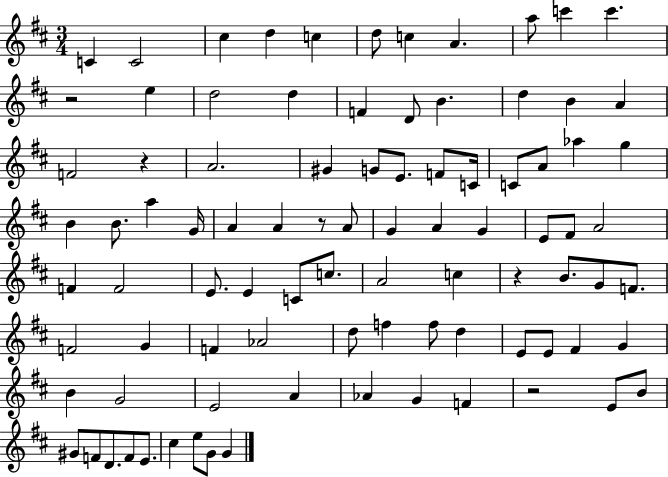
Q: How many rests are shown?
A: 5